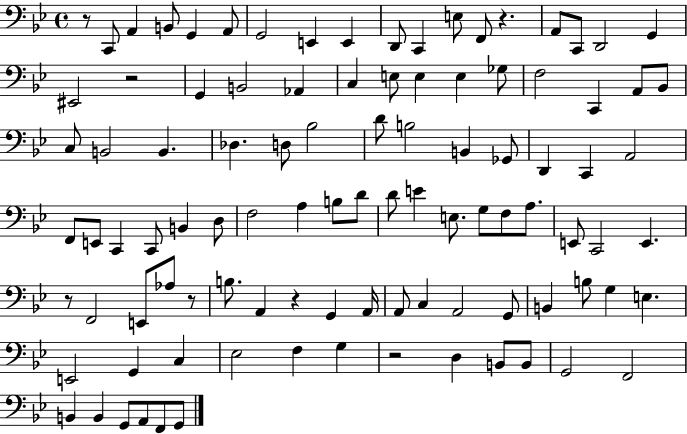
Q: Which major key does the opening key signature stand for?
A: Bb major